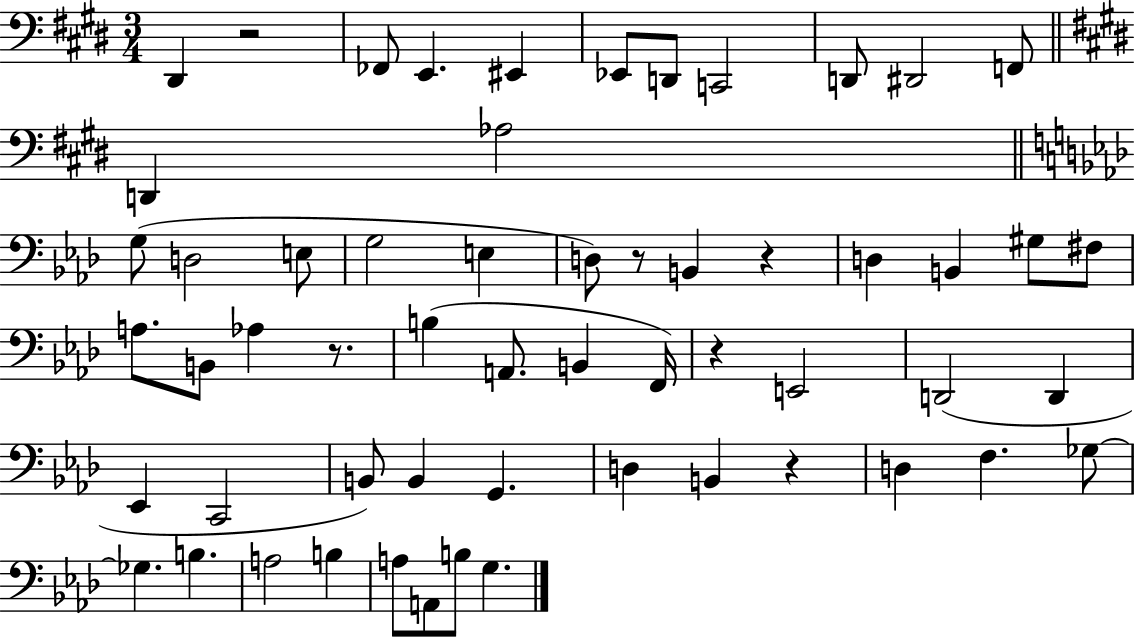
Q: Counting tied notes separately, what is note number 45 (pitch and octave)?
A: B3